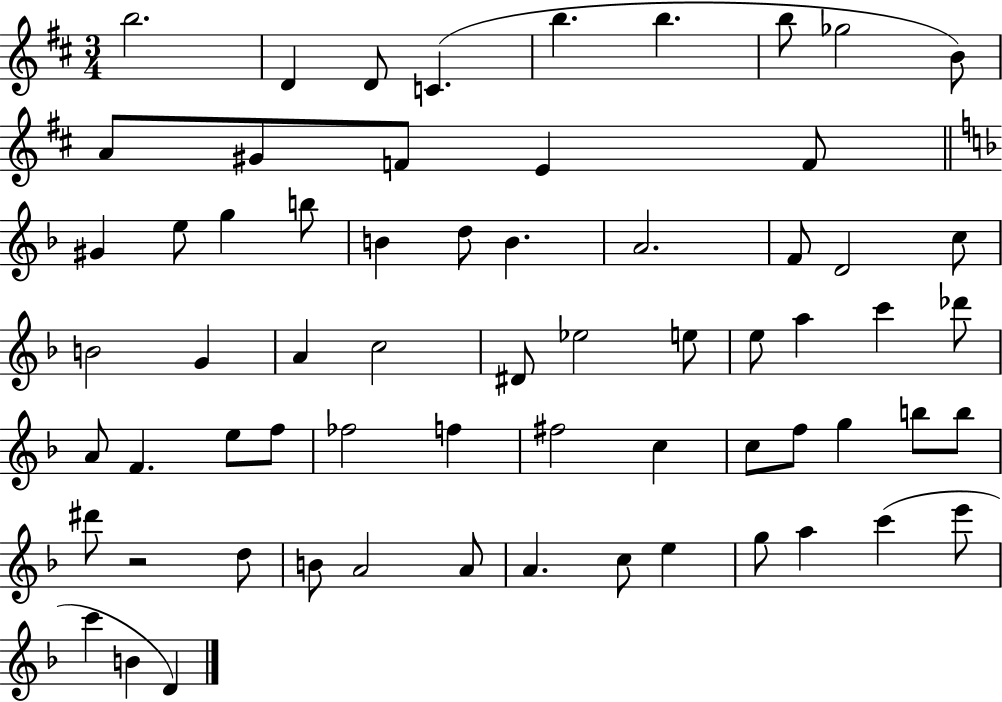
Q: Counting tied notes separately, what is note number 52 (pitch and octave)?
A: B4